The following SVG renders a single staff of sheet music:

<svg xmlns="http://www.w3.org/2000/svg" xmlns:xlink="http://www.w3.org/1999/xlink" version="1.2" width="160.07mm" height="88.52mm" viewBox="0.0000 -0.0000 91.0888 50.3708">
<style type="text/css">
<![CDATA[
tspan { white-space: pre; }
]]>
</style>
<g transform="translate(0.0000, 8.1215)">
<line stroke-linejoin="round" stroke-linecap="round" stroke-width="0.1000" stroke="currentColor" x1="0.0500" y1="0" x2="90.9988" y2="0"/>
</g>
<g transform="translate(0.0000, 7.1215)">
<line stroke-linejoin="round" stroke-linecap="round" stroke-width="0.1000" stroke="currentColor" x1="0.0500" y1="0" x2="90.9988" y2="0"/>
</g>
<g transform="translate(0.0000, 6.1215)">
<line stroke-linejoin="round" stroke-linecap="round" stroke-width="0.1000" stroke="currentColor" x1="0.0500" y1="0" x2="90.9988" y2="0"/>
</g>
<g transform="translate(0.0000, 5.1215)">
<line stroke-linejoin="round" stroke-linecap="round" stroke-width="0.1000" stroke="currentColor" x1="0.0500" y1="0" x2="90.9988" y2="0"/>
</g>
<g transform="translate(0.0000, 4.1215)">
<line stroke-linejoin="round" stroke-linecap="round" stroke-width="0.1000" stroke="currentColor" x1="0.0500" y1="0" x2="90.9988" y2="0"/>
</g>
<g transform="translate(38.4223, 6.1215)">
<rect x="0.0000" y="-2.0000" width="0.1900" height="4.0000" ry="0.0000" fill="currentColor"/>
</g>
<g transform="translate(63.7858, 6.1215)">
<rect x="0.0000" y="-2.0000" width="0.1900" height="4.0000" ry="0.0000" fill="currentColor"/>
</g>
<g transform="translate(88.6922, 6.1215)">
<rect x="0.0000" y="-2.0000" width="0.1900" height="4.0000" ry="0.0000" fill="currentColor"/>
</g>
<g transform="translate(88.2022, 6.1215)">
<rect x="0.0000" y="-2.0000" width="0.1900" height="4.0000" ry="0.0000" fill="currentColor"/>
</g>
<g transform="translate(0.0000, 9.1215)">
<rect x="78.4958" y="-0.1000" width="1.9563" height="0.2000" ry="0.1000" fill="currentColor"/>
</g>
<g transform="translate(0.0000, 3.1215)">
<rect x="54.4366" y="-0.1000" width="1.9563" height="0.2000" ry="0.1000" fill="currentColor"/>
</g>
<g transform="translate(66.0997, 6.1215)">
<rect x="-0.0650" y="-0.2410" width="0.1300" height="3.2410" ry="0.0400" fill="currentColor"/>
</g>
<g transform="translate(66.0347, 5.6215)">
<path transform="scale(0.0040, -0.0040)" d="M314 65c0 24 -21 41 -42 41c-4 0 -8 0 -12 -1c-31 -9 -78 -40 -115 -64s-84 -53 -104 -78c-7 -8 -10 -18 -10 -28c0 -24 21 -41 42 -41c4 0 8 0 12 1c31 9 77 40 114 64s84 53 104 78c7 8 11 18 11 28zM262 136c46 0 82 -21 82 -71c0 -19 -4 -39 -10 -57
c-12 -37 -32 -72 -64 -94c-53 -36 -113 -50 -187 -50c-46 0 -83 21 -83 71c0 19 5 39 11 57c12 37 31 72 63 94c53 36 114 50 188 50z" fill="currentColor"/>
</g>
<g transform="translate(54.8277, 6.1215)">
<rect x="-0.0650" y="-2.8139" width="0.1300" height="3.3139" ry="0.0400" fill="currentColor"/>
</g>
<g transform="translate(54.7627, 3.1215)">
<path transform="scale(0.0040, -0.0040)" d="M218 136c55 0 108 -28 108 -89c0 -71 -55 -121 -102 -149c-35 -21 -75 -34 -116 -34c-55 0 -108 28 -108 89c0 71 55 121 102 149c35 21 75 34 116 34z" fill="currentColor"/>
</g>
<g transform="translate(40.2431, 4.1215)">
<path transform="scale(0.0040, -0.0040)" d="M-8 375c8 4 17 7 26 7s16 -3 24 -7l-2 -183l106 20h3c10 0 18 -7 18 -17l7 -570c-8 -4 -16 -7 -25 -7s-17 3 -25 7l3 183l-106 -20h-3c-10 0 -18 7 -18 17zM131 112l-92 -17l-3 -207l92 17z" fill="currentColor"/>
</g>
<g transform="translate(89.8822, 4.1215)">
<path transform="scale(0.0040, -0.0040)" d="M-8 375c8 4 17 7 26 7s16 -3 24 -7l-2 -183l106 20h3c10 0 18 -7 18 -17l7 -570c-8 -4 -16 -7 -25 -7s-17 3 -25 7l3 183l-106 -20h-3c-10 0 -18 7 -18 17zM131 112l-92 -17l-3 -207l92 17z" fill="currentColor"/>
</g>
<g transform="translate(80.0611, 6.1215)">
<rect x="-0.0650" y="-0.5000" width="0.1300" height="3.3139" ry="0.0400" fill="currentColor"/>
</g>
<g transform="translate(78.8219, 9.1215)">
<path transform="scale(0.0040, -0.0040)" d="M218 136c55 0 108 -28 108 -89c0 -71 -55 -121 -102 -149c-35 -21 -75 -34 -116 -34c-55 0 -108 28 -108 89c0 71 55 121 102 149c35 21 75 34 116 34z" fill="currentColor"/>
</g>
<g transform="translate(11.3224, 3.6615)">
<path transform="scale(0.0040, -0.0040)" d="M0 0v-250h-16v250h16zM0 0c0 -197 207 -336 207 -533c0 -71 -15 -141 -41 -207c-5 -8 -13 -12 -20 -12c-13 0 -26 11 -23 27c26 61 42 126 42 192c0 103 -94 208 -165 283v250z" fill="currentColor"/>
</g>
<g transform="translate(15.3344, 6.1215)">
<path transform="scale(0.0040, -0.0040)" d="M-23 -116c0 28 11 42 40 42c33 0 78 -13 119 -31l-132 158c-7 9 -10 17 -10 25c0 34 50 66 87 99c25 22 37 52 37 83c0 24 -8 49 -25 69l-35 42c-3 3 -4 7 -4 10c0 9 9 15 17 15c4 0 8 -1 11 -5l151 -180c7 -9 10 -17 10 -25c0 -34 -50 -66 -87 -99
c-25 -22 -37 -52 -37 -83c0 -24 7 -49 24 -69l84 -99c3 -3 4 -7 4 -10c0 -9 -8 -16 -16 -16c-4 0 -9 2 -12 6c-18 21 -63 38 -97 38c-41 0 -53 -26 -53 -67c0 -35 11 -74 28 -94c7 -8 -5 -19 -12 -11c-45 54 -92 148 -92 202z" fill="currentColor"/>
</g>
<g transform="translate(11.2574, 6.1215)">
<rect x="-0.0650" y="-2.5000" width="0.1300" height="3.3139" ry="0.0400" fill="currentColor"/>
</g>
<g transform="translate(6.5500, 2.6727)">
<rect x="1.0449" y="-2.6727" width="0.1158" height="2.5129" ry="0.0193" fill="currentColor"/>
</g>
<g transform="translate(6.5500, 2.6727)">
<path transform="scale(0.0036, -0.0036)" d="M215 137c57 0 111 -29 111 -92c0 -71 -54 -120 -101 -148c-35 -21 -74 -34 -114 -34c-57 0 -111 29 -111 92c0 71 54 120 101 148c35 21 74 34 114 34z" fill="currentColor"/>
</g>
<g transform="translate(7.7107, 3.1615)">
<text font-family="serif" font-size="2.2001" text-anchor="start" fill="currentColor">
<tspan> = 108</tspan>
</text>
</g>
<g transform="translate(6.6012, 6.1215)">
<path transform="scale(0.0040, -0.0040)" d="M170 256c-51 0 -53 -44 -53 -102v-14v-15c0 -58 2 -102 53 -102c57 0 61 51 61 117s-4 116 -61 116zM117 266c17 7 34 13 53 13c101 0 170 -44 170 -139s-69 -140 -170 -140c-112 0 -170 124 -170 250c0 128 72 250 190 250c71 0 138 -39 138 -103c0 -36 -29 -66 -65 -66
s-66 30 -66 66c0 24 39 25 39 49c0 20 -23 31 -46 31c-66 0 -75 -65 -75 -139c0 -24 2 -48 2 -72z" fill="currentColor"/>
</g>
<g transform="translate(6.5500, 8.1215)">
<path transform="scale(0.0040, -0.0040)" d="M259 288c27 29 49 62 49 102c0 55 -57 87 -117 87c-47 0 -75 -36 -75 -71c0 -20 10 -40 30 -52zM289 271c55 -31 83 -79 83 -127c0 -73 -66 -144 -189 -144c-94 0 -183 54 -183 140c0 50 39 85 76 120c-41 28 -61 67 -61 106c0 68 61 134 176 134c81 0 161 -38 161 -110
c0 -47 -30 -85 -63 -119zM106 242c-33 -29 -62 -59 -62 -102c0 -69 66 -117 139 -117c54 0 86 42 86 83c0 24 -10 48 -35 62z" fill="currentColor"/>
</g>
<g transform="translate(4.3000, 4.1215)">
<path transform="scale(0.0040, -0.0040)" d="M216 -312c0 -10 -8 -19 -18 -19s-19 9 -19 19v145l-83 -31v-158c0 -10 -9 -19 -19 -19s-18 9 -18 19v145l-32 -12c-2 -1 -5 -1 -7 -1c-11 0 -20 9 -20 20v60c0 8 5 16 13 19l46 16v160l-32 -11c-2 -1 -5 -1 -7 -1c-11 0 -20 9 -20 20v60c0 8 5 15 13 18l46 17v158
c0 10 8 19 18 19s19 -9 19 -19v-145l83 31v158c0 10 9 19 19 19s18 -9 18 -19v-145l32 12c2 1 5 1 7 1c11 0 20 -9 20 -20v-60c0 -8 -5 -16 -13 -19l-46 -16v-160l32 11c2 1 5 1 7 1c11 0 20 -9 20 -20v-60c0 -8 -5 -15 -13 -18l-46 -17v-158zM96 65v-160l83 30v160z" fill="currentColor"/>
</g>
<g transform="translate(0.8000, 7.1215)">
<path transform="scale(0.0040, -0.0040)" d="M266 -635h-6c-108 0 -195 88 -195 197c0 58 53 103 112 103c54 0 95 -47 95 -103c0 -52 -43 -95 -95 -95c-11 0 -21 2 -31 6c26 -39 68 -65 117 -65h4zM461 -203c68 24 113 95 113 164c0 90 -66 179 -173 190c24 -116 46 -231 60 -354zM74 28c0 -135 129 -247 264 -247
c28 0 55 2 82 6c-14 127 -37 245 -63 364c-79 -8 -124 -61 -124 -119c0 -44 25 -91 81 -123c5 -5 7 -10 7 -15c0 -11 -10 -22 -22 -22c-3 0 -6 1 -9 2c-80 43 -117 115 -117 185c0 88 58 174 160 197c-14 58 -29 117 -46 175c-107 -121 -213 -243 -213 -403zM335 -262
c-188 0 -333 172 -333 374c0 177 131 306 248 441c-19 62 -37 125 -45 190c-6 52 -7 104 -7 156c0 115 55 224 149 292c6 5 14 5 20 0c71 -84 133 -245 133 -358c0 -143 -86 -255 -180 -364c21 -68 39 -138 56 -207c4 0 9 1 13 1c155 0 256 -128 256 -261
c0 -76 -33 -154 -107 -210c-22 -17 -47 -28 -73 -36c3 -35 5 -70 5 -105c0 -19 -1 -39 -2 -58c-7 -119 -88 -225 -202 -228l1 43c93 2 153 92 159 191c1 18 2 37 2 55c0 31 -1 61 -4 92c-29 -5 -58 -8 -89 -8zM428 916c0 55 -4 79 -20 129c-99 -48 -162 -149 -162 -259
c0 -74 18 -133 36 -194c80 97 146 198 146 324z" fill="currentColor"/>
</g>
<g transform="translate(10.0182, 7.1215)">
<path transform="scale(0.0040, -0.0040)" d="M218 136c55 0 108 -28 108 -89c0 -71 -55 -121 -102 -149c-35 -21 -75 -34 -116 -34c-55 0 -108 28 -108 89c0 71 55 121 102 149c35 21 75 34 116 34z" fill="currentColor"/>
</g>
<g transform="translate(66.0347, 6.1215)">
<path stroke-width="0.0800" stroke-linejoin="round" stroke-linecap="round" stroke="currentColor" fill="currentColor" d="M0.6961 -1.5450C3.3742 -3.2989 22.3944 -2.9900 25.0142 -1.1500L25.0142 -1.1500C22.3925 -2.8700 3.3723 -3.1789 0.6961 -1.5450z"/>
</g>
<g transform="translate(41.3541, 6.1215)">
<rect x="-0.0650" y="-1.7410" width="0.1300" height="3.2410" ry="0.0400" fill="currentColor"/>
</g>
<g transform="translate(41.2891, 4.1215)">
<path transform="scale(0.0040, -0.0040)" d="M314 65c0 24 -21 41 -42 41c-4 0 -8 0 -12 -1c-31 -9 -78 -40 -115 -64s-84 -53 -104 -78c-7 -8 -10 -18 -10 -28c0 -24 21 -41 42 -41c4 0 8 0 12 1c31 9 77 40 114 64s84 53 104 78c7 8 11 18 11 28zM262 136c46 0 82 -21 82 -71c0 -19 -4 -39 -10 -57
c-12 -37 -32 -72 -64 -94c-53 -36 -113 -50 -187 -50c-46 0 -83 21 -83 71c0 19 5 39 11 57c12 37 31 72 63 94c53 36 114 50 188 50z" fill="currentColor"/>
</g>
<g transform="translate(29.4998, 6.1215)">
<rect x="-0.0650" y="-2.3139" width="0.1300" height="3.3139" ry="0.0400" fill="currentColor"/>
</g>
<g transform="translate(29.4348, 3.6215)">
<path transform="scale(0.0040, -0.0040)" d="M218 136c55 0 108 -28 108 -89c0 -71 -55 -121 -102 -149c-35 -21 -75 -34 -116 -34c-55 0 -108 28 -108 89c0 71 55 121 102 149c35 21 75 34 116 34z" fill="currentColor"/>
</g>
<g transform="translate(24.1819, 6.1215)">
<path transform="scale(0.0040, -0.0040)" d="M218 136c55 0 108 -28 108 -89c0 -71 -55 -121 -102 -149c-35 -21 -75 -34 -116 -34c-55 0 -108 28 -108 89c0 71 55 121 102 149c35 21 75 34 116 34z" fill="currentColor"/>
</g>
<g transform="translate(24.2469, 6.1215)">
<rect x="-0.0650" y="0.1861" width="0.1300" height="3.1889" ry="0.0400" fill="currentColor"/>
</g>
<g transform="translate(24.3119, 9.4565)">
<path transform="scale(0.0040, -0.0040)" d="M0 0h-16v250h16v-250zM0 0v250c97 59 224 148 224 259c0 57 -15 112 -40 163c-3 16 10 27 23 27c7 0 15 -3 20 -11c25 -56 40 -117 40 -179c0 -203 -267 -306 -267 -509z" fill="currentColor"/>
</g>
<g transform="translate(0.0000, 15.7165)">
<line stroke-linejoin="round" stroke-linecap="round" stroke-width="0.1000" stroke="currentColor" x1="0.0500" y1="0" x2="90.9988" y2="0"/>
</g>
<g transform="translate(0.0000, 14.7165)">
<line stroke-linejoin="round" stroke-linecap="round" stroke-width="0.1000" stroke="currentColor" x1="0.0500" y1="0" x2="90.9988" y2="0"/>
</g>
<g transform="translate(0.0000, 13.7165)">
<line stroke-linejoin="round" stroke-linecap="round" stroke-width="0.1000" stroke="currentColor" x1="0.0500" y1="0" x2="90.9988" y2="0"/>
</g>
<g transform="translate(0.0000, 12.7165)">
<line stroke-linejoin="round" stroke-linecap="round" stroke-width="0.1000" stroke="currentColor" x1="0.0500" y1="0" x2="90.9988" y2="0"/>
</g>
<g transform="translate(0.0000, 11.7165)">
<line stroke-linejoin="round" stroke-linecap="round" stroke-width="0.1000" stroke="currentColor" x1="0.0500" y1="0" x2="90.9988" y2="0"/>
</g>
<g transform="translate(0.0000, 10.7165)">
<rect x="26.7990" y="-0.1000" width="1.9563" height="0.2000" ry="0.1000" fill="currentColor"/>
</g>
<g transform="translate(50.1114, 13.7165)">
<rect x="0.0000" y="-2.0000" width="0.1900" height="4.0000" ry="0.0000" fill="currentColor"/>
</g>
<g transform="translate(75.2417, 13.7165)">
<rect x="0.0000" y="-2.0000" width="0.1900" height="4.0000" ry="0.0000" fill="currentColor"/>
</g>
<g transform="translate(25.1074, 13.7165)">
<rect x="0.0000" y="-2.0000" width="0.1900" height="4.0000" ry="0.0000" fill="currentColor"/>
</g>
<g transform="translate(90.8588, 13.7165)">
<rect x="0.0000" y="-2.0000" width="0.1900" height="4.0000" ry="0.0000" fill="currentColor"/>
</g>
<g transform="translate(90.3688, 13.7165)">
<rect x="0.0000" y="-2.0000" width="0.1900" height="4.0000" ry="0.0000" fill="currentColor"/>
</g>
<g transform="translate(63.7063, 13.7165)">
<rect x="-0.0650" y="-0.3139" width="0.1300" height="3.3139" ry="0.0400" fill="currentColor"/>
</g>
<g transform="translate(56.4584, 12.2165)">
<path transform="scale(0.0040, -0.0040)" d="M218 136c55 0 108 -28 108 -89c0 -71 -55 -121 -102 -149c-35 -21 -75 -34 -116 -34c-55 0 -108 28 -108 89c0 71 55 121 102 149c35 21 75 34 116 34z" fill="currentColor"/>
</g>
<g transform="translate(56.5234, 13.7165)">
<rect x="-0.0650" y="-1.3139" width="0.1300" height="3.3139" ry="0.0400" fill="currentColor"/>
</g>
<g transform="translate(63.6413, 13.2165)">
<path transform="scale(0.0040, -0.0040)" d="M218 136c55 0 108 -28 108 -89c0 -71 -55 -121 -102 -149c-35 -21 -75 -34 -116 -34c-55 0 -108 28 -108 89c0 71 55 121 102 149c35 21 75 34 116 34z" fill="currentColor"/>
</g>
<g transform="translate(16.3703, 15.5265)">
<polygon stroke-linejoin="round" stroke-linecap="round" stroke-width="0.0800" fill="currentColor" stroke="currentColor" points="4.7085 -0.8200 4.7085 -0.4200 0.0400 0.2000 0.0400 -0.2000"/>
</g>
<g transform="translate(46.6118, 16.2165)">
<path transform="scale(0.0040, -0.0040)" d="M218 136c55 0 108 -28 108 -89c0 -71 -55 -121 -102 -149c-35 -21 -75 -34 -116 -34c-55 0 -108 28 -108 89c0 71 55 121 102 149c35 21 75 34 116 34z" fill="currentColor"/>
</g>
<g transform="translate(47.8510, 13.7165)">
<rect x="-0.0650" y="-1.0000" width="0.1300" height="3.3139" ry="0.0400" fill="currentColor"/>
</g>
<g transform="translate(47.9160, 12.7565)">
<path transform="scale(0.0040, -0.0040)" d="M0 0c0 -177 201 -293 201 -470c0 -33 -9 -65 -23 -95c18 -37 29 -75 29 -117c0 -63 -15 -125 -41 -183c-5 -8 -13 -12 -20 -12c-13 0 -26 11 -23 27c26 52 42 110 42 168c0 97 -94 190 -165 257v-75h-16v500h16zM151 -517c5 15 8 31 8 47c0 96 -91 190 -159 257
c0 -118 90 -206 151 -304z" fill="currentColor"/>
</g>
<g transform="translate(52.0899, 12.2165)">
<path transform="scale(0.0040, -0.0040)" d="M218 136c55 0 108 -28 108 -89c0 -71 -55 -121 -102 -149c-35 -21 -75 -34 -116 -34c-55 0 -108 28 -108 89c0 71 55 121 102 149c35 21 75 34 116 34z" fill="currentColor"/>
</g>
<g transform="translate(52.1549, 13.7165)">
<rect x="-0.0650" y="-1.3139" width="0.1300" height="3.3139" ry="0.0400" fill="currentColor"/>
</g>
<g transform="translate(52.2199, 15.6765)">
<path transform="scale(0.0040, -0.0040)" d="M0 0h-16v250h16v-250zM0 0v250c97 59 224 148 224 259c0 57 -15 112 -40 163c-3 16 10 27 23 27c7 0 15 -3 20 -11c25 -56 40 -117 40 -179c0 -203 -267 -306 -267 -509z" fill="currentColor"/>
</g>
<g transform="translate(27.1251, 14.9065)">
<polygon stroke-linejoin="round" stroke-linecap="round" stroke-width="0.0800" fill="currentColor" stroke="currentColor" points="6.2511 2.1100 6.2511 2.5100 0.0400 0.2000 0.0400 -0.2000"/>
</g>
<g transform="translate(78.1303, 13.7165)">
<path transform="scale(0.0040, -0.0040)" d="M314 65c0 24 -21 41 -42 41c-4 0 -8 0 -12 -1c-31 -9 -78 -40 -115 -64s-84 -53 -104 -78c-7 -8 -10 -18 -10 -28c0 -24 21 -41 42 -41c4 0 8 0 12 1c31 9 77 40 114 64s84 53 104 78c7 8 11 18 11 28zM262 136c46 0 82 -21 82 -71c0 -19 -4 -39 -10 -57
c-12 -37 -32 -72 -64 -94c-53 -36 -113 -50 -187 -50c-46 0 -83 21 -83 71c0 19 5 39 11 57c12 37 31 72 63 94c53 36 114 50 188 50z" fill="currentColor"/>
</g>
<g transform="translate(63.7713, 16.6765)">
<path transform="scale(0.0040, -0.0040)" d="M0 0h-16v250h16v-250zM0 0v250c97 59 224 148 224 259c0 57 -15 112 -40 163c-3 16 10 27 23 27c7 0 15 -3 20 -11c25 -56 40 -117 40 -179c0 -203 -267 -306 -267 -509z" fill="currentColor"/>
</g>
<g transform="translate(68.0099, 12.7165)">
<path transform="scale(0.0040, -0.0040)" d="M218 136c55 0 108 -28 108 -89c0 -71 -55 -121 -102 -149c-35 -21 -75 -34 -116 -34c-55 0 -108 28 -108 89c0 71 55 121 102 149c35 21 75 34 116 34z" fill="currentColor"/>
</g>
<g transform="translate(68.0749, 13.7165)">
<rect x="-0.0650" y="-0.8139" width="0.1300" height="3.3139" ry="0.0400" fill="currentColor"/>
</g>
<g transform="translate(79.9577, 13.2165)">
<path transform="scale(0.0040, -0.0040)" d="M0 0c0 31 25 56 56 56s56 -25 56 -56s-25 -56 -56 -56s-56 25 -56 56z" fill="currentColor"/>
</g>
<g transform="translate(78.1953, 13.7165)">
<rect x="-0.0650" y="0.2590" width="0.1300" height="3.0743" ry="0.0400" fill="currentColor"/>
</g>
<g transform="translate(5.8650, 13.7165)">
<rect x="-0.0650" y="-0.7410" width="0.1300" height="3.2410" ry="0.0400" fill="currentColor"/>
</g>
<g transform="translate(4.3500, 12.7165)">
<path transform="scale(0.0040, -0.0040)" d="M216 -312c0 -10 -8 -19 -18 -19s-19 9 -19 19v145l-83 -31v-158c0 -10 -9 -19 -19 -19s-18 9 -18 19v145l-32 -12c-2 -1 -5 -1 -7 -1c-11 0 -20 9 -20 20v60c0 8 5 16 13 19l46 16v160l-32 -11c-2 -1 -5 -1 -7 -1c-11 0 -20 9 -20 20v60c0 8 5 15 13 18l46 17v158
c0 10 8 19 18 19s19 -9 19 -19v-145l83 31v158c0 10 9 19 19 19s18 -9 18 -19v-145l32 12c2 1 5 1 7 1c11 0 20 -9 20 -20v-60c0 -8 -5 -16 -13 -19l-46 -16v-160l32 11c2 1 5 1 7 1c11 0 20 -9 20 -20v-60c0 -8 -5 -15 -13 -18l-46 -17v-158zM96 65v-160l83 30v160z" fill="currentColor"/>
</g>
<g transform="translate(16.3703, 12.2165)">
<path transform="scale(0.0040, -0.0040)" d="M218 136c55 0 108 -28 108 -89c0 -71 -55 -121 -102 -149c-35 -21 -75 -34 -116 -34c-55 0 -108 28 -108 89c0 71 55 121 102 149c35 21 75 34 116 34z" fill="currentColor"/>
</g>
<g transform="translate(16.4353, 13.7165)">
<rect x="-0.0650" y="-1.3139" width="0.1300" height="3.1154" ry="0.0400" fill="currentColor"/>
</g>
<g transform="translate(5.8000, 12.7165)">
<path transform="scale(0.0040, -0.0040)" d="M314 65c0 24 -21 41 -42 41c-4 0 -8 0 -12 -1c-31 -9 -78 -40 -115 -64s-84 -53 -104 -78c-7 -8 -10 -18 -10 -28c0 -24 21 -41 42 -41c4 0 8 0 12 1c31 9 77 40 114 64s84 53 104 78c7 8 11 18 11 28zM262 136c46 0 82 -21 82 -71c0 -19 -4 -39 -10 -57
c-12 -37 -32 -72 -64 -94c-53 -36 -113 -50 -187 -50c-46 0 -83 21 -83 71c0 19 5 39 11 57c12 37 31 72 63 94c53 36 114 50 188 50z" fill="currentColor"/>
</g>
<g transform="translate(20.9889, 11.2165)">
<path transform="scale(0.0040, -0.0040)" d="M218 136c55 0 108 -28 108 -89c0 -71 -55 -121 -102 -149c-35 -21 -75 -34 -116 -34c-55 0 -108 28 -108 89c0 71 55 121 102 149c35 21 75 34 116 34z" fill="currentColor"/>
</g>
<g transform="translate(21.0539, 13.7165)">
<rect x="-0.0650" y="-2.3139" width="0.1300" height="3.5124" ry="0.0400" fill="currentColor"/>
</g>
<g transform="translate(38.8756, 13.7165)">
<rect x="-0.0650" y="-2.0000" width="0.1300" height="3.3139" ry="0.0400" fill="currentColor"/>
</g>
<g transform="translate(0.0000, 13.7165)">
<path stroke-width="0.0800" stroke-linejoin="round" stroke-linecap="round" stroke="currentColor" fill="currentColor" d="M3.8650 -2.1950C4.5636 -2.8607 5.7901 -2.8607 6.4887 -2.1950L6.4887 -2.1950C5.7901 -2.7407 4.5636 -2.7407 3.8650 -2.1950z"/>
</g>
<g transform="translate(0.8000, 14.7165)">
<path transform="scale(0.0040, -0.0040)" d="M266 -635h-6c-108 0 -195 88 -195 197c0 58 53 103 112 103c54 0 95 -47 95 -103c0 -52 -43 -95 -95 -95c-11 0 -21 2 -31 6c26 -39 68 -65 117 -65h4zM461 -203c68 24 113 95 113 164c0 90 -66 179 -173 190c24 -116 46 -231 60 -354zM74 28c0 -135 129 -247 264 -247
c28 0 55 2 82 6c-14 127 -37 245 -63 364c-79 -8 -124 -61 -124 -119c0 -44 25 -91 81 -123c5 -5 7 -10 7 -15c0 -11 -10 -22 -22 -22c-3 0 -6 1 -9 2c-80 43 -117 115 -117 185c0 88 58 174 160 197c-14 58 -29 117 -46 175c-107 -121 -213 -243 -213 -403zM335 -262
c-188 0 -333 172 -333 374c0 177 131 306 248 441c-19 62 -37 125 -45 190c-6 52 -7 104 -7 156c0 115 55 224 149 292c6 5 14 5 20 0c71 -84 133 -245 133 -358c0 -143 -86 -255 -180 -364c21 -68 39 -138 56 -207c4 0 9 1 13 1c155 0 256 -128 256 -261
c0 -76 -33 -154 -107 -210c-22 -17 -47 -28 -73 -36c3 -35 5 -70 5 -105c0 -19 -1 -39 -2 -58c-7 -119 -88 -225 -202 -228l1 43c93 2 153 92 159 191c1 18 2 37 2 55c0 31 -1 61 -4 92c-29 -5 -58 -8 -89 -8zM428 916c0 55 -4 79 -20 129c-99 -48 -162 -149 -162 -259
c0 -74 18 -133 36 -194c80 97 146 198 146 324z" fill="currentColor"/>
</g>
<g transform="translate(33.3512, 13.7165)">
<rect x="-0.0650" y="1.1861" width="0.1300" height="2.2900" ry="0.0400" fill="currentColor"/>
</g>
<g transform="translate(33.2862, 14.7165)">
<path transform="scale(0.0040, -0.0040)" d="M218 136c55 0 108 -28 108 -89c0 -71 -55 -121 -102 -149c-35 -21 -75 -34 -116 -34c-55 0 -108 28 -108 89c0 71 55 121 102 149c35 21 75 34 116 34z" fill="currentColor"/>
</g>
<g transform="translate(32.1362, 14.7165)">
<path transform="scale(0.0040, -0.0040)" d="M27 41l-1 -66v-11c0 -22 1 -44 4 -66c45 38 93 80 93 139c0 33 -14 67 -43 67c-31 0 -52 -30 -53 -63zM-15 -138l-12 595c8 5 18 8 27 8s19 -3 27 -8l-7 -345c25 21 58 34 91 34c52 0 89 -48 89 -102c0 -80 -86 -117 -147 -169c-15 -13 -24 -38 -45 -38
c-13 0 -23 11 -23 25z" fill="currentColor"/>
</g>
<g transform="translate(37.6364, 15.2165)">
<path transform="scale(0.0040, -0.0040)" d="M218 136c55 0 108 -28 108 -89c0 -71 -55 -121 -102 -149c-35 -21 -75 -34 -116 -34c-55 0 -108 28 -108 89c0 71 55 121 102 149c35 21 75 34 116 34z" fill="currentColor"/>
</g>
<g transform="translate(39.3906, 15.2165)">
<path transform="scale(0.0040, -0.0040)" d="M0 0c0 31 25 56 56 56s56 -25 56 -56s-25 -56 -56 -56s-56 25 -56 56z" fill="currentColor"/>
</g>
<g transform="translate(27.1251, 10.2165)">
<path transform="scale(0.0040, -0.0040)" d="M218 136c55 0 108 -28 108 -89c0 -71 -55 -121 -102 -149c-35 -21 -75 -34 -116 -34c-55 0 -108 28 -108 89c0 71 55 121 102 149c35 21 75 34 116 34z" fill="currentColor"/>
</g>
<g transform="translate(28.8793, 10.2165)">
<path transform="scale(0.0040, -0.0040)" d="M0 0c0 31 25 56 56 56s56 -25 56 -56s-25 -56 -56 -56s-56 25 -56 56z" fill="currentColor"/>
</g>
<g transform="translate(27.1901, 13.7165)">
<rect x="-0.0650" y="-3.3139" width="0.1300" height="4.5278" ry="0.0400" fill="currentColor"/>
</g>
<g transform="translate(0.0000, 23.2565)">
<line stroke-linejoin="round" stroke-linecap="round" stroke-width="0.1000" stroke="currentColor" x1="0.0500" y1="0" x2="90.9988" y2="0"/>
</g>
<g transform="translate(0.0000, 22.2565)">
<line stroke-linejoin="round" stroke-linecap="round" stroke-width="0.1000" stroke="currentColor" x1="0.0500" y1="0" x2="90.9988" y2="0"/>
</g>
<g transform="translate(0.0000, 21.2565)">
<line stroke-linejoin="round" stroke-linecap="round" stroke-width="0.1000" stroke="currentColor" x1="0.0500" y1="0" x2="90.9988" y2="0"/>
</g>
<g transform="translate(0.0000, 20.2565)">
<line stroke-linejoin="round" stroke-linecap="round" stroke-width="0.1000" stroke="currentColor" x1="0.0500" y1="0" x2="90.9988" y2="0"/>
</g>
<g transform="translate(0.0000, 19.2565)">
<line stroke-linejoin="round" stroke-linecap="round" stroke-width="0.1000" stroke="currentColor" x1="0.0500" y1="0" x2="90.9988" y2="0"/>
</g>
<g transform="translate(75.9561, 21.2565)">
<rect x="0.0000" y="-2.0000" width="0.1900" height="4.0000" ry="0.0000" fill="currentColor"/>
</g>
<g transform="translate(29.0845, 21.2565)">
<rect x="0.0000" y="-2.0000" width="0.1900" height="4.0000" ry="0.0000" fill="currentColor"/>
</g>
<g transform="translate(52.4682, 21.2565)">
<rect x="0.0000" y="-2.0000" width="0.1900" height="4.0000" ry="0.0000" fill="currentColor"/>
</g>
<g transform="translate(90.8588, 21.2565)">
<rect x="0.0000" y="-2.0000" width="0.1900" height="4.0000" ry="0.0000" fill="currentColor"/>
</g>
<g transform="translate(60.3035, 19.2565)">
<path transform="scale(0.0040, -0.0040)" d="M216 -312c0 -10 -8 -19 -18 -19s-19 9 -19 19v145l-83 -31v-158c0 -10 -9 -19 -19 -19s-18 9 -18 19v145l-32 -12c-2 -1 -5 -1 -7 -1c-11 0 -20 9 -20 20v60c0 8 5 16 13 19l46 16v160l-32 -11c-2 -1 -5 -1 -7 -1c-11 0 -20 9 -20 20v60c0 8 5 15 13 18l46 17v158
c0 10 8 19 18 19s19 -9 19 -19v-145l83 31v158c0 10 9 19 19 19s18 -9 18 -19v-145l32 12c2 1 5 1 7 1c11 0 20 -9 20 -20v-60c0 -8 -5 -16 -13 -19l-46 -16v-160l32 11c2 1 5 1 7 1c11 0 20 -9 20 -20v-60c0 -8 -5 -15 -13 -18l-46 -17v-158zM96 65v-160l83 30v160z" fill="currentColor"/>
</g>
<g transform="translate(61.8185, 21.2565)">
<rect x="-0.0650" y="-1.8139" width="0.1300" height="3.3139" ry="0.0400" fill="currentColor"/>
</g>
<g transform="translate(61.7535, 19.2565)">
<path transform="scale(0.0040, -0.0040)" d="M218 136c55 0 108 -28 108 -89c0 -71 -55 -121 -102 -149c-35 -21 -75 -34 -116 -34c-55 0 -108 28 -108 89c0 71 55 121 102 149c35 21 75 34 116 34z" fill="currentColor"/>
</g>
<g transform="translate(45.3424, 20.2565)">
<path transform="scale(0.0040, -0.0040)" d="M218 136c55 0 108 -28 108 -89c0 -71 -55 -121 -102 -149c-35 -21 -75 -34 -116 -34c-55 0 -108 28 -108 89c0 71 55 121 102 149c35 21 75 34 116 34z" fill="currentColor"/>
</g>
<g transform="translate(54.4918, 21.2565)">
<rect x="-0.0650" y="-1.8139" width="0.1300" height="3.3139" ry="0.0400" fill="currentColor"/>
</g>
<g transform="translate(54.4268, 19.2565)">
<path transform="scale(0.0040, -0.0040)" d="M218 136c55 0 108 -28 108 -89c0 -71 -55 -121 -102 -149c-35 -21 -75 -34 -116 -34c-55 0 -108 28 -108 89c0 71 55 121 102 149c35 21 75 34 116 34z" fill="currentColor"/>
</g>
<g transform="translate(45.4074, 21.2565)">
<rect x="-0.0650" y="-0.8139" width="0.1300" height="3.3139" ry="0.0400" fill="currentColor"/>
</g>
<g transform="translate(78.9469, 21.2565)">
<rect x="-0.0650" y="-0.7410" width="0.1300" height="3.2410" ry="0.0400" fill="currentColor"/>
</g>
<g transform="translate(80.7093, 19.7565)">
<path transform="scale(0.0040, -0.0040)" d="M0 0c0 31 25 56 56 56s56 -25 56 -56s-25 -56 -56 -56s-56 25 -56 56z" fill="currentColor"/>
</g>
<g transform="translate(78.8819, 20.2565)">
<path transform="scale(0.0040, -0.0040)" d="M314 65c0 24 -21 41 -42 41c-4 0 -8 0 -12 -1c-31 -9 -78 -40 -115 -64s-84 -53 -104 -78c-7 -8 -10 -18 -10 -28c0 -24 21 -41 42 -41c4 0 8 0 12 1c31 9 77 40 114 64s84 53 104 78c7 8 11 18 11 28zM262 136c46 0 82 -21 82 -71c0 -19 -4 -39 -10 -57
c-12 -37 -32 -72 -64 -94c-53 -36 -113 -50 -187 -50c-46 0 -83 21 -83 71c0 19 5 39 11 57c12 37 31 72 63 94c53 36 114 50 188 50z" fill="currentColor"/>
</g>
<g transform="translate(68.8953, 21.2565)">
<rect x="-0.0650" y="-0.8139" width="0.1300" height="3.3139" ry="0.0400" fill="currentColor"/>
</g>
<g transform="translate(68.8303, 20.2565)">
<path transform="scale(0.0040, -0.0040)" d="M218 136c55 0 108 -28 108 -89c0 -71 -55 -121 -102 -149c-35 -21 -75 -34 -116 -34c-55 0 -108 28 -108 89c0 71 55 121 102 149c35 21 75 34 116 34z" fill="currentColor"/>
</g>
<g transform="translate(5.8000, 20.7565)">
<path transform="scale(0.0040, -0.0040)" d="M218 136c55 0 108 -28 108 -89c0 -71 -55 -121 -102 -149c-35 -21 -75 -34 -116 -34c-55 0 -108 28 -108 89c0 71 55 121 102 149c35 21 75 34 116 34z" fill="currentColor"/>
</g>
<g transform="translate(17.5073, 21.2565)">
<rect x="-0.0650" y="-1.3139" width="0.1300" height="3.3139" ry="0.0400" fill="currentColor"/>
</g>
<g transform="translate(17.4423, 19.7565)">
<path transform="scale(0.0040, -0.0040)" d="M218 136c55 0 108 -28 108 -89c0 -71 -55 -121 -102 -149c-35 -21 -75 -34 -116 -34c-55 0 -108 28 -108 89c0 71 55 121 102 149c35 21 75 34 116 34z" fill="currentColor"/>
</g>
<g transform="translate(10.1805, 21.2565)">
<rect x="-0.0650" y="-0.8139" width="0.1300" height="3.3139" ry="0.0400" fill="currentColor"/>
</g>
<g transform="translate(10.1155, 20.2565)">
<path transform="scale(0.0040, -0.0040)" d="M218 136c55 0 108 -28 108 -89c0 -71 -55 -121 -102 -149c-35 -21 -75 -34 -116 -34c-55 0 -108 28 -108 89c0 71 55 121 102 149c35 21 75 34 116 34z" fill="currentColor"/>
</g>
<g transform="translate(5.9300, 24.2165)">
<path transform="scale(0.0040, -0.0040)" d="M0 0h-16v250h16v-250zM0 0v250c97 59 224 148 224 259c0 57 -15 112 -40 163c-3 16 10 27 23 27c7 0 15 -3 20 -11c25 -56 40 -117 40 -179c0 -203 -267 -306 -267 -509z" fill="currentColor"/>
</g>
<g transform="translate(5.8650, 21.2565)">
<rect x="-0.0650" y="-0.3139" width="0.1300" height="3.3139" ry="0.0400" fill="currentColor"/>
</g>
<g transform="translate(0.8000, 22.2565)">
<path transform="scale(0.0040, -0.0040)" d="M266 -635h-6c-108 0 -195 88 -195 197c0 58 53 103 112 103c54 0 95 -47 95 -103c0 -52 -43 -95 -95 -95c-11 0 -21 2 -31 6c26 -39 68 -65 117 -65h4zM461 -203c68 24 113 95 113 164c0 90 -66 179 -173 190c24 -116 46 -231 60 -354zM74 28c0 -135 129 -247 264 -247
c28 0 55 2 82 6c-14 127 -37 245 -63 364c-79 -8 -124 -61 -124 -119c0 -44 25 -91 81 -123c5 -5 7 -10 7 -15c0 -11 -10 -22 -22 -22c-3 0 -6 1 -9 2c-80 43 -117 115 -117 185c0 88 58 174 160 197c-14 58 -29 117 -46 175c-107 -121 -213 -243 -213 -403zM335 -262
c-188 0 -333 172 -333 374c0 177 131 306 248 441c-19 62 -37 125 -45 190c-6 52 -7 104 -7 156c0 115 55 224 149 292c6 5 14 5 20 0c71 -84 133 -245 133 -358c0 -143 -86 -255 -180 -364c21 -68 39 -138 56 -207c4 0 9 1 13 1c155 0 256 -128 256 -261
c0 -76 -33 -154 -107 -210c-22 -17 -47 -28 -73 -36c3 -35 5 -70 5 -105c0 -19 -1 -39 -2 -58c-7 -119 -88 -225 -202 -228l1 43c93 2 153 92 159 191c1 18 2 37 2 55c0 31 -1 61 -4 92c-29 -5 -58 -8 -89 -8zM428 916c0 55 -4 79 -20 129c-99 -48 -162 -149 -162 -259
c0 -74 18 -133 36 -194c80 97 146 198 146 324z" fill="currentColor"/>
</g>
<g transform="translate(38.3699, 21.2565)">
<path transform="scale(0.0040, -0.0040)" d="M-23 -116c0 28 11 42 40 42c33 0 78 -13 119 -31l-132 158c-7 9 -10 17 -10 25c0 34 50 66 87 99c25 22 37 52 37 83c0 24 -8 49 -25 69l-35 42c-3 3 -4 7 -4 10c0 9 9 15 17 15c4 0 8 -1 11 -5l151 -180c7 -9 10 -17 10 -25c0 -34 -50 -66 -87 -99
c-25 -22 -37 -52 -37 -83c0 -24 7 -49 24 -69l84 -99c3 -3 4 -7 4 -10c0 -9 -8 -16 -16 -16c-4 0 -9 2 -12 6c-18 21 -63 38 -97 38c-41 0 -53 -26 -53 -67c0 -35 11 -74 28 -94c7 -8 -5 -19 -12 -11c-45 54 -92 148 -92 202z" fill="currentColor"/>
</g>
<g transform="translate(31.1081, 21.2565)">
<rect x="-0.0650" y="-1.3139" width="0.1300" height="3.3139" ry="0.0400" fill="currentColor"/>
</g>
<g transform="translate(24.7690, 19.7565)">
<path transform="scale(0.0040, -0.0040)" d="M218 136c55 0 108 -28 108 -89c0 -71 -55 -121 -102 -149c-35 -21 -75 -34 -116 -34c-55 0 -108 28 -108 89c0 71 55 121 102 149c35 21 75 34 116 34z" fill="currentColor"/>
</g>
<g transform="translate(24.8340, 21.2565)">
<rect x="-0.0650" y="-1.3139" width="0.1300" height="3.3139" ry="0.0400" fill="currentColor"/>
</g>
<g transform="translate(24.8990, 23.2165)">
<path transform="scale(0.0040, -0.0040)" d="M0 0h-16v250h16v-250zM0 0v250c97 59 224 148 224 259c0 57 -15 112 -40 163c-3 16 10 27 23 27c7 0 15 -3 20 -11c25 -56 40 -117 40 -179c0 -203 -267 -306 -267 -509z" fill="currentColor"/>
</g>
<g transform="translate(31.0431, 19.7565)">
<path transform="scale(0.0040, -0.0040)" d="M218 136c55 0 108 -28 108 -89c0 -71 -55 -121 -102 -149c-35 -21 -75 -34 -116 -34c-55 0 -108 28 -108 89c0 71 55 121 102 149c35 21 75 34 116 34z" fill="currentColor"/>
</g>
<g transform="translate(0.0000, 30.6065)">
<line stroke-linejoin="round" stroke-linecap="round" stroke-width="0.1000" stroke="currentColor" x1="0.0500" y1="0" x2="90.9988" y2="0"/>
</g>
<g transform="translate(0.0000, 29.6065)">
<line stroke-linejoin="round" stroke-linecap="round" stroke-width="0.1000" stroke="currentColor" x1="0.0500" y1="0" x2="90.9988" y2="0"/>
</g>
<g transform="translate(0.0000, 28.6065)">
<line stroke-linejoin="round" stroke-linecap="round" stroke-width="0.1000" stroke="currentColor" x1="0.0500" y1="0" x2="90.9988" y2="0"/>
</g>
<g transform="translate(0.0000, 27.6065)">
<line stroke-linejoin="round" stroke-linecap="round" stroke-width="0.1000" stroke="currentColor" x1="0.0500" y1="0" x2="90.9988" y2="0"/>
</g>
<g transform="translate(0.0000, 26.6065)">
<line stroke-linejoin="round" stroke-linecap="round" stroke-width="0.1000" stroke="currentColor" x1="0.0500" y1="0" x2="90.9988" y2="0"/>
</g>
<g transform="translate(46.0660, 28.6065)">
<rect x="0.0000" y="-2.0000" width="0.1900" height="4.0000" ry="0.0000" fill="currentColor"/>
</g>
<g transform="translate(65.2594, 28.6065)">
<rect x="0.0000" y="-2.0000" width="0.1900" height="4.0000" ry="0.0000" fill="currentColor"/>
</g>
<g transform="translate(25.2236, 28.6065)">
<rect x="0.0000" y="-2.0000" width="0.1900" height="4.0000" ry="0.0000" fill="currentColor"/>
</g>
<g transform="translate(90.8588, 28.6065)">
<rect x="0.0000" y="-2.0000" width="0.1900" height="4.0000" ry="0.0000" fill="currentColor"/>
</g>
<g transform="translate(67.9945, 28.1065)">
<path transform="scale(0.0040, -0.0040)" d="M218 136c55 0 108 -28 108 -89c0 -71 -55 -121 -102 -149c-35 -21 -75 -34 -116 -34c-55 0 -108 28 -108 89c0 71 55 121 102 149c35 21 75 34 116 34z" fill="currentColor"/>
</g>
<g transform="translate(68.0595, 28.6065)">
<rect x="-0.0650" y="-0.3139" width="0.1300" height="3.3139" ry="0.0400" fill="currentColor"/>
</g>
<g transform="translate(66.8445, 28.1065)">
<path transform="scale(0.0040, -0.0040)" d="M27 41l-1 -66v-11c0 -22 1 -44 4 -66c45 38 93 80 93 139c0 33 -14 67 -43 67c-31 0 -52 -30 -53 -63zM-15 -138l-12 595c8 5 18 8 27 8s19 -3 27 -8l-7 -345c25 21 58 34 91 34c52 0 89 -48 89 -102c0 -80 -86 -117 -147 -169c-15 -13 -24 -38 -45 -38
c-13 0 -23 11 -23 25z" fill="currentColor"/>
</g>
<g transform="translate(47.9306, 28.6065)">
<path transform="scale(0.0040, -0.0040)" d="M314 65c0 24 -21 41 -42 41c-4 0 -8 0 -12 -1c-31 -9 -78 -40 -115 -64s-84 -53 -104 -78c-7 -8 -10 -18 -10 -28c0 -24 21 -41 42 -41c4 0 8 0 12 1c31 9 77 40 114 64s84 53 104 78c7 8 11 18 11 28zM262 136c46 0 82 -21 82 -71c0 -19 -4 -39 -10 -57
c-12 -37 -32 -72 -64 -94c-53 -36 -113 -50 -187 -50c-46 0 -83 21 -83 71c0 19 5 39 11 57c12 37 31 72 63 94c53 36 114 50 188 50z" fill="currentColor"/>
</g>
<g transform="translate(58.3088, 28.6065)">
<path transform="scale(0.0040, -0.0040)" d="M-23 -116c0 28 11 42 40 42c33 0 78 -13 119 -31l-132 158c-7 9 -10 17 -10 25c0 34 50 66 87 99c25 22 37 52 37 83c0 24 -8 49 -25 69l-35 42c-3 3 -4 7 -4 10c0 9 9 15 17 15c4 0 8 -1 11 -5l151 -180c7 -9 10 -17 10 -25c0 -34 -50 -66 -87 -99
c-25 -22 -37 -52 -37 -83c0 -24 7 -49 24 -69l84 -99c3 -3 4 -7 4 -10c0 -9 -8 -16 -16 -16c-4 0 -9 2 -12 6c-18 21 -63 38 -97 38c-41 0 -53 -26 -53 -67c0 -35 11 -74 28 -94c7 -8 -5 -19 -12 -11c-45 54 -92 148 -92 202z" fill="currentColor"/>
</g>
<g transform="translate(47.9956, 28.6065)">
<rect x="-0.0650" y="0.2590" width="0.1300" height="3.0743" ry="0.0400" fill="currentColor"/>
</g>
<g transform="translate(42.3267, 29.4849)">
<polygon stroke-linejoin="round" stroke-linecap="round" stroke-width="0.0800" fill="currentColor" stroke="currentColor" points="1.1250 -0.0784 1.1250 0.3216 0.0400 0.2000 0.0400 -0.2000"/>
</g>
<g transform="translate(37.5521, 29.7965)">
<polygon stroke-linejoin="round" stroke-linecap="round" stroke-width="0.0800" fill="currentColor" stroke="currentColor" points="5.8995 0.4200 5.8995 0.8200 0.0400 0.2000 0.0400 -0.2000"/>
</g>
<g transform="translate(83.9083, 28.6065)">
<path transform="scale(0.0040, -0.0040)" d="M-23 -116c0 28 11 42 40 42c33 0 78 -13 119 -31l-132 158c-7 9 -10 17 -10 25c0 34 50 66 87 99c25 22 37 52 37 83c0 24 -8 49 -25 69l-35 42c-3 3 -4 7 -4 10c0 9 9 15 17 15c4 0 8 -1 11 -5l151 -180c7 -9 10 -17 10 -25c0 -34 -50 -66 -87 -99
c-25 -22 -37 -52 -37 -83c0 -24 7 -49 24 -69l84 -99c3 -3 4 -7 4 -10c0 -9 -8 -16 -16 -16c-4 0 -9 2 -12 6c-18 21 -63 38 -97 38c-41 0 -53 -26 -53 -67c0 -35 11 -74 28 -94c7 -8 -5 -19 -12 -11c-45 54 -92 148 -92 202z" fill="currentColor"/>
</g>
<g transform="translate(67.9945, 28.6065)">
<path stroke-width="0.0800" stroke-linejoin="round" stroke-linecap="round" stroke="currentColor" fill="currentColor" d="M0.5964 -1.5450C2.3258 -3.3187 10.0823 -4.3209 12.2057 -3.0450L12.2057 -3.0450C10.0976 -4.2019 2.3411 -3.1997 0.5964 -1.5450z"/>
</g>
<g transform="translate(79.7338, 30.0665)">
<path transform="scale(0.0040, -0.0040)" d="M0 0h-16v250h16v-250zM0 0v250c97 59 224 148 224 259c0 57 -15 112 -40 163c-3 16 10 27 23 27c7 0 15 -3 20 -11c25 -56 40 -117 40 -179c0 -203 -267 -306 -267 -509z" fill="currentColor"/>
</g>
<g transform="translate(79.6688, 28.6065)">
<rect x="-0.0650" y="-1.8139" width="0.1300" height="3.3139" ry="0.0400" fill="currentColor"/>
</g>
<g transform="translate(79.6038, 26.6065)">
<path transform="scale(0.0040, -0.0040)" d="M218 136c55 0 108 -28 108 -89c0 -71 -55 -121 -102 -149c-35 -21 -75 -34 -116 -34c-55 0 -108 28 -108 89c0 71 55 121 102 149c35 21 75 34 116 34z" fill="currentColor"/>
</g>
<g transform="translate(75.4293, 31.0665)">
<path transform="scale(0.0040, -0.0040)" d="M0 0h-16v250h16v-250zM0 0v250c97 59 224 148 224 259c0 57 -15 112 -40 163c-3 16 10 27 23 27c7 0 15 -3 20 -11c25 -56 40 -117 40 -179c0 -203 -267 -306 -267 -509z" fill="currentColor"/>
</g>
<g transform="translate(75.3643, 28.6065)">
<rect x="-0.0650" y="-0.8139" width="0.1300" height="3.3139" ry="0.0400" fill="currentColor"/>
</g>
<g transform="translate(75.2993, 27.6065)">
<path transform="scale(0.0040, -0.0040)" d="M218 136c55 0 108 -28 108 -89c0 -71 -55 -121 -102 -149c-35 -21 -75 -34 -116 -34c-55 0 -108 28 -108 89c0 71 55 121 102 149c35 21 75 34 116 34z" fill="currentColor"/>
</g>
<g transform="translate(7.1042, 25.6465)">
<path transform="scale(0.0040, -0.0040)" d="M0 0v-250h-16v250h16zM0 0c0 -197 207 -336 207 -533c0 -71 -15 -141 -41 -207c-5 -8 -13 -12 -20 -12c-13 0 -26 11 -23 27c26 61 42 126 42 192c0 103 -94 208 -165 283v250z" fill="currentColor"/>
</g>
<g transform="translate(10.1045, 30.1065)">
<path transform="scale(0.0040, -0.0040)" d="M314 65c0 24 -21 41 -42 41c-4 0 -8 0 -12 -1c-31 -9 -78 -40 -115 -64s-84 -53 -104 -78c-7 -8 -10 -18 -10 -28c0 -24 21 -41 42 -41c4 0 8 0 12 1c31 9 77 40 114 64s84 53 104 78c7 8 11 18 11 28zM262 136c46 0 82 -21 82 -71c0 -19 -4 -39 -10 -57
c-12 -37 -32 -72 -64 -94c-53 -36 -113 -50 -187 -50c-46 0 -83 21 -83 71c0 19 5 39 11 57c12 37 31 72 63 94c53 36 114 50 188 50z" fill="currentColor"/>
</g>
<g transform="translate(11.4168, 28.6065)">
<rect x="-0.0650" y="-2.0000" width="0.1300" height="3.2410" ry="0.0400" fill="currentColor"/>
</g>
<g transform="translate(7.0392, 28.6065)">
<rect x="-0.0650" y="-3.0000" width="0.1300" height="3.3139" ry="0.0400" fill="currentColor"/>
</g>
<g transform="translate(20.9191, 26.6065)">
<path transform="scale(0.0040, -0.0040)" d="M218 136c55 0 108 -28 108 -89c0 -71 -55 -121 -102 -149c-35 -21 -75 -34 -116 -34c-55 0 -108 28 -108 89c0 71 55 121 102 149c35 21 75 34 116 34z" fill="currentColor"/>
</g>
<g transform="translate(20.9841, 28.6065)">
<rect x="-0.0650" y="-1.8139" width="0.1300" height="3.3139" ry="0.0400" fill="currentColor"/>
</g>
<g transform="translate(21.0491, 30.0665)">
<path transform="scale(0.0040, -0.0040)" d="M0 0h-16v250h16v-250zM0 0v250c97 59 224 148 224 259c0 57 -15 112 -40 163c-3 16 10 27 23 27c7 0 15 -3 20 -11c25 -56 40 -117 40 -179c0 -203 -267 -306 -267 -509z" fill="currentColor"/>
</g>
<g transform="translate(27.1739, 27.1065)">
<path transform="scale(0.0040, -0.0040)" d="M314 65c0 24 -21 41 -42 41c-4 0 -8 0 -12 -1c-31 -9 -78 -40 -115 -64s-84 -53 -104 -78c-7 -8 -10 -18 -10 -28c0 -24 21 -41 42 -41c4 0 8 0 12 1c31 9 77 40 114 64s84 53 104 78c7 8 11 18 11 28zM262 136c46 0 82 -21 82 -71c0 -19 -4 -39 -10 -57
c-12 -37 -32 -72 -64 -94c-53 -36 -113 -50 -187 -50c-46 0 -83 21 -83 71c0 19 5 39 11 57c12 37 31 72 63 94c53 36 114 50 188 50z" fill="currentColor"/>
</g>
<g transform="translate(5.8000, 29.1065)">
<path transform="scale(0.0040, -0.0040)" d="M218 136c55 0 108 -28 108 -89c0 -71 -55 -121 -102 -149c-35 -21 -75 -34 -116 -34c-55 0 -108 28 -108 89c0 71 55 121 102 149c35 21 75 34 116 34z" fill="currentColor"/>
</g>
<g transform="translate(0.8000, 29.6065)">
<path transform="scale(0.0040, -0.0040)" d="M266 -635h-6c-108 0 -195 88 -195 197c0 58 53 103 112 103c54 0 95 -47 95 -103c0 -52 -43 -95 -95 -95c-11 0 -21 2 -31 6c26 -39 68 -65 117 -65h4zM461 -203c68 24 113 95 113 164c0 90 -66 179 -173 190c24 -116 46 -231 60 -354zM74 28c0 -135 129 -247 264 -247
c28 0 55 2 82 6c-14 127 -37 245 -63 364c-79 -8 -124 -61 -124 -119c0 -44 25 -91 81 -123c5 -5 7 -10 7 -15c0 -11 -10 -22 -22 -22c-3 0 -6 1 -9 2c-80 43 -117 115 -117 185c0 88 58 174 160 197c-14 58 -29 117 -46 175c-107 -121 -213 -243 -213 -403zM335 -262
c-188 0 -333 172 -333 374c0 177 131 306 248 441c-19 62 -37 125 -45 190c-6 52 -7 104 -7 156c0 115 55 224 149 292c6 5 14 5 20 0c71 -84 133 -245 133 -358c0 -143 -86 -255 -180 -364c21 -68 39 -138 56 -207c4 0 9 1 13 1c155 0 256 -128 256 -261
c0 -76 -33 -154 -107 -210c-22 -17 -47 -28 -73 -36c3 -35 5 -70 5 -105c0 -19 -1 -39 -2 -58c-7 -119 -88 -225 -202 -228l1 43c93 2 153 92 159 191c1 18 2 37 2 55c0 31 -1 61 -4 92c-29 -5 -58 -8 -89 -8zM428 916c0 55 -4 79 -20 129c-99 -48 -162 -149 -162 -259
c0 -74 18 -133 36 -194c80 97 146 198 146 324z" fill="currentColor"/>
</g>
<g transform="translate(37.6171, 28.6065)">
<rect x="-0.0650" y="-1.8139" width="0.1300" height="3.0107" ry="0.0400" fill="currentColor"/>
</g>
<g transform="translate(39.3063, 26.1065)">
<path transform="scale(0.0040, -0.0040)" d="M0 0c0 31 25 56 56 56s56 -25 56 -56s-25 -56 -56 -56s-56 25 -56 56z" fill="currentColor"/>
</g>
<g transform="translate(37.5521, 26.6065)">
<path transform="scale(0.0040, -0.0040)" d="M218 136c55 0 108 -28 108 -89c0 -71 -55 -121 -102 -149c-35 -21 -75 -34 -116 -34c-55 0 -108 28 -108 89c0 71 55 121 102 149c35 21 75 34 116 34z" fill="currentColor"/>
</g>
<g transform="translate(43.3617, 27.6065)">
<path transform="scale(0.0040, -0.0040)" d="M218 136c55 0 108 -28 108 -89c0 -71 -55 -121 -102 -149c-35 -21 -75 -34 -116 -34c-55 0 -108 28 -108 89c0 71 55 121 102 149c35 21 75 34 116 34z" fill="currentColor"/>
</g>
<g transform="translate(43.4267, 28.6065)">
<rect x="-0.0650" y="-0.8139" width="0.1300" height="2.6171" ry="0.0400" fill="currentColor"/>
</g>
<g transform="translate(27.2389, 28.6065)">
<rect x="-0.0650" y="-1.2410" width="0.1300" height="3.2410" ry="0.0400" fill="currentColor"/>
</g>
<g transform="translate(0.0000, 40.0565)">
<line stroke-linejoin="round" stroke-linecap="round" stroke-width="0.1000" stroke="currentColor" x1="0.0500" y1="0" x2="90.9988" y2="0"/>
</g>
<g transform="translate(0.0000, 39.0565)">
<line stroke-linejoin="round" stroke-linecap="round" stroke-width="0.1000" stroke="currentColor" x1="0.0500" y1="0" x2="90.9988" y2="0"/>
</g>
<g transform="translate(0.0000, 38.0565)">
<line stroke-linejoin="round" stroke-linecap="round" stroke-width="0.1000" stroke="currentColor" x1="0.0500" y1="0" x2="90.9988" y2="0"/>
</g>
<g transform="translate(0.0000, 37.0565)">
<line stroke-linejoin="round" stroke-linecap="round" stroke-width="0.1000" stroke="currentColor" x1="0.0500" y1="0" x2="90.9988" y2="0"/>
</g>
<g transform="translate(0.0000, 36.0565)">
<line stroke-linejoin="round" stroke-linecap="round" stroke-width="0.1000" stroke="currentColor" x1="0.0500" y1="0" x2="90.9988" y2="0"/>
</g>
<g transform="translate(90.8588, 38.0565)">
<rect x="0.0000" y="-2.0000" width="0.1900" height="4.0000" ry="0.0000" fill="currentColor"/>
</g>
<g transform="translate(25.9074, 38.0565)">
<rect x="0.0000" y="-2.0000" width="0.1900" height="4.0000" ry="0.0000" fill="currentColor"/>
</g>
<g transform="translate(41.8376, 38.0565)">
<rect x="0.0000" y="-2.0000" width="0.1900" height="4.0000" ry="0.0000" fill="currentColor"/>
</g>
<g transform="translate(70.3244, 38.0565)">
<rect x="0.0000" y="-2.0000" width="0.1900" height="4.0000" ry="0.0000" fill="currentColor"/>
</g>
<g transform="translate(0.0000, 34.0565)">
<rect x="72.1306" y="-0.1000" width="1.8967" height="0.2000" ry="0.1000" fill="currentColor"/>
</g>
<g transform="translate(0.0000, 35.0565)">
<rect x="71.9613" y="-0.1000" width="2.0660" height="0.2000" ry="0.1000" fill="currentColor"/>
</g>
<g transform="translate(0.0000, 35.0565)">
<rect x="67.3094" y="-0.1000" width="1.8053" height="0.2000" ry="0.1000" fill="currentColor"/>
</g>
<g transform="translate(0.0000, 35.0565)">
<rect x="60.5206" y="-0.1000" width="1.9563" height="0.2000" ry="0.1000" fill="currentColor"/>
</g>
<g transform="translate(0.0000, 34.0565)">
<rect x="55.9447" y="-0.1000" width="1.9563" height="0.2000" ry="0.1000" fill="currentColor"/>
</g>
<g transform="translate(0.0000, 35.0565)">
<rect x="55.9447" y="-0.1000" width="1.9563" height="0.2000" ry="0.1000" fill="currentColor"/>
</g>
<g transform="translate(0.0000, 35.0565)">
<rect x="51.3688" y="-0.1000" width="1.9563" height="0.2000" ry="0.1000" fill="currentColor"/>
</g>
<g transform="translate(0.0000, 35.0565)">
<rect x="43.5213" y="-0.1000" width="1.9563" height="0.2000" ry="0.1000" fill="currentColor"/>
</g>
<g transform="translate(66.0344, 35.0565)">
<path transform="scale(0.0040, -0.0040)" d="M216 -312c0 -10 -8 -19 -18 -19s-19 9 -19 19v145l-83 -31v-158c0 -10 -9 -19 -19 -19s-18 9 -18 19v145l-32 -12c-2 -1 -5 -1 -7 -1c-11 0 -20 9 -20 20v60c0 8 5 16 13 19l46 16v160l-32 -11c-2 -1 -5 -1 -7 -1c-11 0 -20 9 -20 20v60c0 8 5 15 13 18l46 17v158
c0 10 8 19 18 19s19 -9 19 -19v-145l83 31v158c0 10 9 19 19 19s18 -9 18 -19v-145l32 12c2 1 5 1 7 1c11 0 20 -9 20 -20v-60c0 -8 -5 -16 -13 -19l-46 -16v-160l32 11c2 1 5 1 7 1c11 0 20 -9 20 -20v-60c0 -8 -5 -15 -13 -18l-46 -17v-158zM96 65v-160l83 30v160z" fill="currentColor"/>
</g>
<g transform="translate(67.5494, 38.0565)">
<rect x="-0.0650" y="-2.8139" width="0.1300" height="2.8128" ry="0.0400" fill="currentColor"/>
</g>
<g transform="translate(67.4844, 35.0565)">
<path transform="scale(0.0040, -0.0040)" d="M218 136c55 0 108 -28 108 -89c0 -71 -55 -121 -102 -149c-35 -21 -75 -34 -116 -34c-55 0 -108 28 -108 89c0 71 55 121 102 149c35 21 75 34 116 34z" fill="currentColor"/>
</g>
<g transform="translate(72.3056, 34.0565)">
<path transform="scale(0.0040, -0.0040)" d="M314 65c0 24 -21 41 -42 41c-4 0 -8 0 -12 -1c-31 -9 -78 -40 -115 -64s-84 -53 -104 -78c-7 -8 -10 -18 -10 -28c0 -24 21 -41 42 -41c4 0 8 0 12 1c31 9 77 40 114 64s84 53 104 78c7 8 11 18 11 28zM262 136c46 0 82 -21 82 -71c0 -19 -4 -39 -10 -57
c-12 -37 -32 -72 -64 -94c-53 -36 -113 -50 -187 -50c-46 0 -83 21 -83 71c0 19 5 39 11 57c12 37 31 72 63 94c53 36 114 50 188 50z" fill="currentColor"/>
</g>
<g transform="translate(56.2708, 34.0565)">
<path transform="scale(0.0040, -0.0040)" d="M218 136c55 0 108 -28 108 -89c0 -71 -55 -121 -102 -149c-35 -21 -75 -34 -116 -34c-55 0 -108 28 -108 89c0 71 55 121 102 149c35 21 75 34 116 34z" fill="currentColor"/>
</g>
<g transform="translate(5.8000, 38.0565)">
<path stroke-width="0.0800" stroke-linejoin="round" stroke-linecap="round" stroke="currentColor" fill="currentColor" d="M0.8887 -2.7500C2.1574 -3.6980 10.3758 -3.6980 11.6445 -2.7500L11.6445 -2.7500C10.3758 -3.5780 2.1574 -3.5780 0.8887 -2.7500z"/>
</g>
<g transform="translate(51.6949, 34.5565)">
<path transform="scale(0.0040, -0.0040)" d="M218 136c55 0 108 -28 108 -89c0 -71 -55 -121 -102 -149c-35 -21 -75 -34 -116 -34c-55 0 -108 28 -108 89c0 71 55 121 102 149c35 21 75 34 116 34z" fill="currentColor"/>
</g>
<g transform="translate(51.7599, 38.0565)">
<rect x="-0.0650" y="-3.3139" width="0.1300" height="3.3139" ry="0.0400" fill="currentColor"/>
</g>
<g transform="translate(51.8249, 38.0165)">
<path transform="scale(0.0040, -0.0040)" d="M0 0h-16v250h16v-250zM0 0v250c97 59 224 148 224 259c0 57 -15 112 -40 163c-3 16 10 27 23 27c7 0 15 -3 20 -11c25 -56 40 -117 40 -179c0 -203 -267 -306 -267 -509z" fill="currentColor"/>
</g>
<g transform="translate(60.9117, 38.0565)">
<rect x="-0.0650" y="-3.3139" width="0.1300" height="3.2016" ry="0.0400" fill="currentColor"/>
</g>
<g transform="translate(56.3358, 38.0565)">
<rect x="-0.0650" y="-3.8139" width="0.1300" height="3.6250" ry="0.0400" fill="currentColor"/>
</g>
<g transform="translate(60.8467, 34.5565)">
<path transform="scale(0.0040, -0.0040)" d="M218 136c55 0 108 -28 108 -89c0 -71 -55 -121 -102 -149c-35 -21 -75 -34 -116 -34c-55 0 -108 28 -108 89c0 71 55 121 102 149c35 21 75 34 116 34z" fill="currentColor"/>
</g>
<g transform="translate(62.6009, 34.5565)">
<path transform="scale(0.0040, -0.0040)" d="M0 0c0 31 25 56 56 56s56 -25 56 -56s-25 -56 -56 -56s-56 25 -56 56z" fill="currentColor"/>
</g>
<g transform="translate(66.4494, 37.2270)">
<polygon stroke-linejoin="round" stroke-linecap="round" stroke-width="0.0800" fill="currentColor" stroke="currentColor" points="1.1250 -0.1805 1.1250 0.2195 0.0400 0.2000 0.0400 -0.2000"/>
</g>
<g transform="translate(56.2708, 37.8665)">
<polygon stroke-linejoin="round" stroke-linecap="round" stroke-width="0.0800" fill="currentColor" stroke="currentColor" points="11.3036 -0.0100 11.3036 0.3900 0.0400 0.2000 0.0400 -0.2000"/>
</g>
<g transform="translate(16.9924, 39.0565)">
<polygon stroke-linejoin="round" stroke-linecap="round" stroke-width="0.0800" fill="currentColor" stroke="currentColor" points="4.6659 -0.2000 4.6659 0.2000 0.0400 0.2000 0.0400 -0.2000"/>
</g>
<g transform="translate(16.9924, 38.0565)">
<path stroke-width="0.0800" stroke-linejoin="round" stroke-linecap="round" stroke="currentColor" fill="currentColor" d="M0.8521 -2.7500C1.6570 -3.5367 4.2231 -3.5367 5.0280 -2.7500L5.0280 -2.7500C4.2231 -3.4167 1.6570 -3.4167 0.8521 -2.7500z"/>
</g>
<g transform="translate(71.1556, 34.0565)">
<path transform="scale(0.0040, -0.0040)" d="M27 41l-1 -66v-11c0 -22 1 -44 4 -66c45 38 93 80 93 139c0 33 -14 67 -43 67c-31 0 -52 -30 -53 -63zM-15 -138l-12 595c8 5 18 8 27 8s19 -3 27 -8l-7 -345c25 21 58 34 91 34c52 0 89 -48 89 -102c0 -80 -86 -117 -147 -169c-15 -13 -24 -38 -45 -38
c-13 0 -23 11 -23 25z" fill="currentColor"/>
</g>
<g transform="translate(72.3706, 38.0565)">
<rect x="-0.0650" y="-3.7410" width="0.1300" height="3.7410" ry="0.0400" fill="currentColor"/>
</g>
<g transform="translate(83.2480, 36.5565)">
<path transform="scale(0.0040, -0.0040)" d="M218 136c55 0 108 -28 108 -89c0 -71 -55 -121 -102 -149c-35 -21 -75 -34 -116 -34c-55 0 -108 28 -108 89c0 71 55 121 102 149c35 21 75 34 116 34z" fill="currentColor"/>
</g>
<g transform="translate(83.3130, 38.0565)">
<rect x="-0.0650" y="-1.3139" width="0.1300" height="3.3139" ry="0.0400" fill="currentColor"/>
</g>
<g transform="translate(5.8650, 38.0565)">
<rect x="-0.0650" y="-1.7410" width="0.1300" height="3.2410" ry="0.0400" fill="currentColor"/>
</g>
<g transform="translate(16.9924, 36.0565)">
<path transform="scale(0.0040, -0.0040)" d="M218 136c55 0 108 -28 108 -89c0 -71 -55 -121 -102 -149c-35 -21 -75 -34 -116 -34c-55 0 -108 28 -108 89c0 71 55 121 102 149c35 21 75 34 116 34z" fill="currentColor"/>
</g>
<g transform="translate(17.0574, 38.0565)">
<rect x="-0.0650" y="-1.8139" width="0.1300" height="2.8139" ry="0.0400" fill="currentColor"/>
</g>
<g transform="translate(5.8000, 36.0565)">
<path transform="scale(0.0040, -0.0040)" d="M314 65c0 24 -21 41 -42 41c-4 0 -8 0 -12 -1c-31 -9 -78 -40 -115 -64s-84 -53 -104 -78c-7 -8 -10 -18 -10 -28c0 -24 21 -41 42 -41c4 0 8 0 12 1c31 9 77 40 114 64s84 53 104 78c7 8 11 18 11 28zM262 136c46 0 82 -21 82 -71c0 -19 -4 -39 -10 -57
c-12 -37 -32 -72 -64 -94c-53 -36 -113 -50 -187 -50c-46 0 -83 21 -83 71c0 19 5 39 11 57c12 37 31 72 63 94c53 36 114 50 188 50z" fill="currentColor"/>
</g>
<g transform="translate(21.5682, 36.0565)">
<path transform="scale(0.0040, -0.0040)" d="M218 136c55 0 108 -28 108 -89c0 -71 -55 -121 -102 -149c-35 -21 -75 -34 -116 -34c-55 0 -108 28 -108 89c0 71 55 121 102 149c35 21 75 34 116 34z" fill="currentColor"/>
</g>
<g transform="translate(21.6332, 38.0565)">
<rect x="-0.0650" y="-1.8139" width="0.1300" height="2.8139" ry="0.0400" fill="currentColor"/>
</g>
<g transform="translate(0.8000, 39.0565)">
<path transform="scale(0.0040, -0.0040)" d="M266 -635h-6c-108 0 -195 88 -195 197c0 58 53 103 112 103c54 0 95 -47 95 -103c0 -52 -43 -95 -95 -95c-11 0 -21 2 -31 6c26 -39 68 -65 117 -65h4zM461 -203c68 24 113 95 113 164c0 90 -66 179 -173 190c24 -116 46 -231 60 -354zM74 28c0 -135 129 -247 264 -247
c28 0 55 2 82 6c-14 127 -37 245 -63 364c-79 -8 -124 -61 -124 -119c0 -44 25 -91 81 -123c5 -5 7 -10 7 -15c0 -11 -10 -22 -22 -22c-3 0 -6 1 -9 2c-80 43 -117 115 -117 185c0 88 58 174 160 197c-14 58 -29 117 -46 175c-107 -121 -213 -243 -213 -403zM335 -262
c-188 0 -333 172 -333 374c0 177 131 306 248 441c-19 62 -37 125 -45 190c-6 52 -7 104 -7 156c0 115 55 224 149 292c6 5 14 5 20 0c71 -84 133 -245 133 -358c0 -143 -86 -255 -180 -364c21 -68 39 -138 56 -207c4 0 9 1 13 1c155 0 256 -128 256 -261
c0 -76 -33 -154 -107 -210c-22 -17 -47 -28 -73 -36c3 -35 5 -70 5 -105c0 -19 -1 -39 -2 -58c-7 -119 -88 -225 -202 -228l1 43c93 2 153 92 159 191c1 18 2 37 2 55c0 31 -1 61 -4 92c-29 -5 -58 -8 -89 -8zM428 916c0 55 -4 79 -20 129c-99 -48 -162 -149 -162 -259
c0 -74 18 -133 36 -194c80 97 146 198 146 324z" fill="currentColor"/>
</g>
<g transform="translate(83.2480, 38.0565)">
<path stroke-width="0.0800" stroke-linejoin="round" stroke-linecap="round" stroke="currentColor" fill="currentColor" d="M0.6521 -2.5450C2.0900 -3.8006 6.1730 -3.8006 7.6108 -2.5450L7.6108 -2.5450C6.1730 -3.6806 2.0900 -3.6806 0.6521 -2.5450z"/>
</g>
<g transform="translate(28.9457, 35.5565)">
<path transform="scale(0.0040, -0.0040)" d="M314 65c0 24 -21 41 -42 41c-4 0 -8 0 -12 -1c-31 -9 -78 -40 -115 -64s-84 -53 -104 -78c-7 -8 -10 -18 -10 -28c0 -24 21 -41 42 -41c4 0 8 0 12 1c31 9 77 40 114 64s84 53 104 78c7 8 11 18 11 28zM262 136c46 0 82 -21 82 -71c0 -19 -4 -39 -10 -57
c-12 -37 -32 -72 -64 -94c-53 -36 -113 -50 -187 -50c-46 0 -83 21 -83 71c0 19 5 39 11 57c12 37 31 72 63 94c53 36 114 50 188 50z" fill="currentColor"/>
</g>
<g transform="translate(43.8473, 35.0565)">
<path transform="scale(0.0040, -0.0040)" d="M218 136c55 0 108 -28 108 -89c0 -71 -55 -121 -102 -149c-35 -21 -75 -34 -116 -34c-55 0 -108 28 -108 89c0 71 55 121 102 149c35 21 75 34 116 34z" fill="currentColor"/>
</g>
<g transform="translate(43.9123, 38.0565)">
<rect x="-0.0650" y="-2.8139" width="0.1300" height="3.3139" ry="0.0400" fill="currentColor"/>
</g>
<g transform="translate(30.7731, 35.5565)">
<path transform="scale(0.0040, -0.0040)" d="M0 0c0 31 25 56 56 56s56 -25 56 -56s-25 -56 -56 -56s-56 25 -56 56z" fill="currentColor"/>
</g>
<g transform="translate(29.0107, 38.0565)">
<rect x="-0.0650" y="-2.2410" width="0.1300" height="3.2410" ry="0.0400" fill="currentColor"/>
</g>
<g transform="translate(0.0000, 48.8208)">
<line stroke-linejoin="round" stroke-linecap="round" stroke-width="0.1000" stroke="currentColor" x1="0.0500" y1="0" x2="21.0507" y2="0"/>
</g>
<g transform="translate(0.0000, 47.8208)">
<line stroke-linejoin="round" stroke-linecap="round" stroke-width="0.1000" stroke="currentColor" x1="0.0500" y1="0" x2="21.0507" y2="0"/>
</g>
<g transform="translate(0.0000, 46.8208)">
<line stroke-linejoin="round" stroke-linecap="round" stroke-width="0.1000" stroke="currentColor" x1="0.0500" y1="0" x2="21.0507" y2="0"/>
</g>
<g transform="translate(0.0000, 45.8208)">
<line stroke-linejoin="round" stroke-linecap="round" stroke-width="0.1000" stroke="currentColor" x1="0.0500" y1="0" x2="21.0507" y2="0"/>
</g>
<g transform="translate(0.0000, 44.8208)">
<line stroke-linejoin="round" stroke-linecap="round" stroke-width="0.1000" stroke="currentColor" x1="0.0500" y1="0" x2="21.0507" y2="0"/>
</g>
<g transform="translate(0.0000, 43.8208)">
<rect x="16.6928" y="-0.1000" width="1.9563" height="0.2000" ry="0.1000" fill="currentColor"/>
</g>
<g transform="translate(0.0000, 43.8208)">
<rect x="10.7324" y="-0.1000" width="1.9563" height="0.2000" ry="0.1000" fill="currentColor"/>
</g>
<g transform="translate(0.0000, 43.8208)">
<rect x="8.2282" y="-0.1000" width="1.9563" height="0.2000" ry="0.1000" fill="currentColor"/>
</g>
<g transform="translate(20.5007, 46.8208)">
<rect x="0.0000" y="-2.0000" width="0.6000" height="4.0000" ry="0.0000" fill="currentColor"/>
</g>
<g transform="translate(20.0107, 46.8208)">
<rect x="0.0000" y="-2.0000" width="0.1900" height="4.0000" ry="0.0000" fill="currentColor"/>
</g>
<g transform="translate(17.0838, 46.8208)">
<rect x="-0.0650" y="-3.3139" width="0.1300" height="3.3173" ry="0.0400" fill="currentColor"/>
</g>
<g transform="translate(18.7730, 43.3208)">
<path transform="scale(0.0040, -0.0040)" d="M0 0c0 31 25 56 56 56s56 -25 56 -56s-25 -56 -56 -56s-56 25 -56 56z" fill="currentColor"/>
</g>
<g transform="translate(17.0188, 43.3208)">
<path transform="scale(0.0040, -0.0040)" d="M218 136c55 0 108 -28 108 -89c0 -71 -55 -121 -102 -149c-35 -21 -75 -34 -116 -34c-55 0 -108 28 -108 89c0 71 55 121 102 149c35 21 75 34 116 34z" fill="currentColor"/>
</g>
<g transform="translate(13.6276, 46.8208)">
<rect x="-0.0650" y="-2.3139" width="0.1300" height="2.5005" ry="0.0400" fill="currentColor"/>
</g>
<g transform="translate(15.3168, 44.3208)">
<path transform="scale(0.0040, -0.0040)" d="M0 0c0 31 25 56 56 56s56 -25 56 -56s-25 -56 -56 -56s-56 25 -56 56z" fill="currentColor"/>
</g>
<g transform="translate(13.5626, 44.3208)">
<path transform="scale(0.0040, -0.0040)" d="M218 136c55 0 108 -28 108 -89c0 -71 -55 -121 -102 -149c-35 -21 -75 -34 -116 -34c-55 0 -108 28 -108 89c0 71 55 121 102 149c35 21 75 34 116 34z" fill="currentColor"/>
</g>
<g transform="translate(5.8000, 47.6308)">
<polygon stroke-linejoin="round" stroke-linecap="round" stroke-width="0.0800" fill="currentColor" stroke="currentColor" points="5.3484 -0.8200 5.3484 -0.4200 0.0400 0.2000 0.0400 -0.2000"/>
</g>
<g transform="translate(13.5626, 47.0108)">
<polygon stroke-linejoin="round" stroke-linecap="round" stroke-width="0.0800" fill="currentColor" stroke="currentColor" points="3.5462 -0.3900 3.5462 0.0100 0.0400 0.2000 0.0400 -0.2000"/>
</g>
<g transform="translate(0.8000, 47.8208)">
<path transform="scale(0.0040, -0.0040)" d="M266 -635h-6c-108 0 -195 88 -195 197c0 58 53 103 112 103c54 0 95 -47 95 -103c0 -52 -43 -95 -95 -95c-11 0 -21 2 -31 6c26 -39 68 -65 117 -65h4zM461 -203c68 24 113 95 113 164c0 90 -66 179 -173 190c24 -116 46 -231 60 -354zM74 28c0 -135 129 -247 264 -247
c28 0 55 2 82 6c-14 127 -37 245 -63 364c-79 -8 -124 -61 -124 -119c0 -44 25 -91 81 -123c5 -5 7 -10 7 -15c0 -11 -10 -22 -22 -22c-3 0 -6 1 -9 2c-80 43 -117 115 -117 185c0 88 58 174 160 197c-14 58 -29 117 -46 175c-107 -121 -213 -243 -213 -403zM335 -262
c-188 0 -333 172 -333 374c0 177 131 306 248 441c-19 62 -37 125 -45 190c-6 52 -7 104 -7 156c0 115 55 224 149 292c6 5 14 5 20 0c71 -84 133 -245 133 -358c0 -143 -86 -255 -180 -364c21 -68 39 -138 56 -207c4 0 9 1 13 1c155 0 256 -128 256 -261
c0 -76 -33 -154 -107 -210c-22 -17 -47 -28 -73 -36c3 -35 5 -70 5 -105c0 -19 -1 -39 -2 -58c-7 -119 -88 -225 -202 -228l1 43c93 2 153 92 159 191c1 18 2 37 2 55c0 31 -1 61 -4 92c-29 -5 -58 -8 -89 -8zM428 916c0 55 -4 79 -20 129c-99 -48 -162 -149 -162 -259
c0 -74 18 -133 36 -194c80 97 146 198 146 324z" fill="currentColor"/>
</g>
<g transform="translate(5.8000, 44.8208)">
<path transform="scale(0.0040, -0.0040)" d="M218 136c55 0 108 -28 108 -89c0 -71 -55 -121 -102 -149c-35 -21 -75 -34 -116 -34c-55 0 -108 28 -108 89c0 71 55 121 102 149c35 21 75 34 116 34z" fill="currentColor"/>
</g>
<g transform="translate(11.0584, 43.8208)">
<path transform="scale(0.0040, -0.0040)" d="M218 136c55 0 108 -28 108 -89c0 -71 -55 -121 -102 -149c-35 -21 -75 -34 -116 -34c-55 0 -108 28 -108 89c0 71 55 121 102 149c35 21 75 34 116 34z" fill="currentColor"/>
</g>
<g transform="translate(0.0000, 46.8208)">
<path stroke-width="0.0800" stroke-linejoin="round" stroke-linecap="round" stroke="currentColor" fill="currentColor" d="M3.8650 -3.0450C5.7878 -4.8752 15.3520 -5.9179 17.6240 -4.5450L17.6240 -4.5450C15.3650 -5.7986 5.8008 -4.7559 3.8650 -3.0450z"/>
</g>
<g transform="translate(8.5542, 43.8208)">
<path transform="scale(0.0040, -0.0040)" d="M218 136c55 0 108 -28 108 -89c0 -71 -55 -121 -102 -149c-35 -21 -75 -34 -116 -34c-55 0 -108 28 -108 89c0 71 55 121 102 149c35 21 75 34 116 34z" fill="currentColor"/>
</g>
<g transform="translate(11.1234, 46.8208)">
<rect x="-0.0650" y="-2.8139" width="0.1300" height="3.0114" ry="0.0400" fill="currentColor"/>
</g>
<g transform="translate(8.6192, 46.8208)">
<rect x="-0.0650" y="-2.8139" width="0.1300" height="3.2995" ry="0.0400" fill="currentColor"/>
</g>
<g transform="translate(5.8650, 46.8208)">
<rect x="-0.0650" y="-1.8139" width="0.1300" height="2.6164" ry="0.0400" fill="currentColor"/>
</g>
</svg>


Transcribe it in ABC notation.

X:1
T:
M:6/8
L:1/8
Q:1/4=108
K:G
G z2 B g2 | =f4 a2 | (c4 C2 ||
K:C
^d4) e g | b3/2 _G F3 D/2 | e e2 c d2 | B6 ||
K:C
c d2 e2 e | e2 z2 d2 | f2 ^f2 d2 | d6 |
A F4 f | e4 f3/2 d/2 | B4 z2 | (_c2 d f) z2 |
f4- f- f | g6 | a2 b c' b3/2 ^a/2 | _c'4 (e2 |
f a a g3/2 b3/2) |]